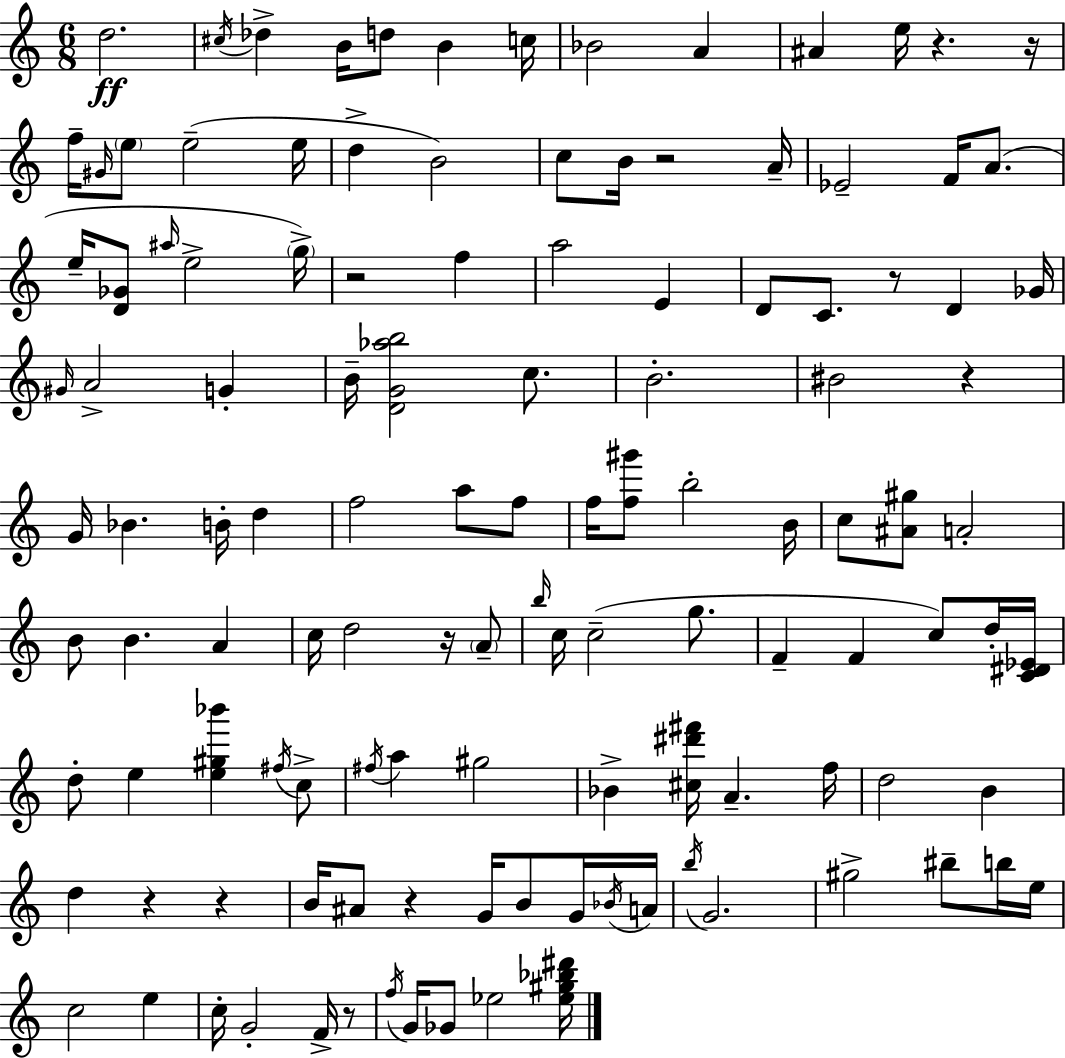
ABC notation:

X:1
T:
M:6/8
L:1/8
K:C
!ff!d6 | {/^c/2} !accent!_d2 B/2 =d B2 =c/2 | _B4 A2 | ^A2 e/2 z3 z/2 |
!tenuto!f/2 {^G/2} e (!tenuto!e4 e/2 | !accent!d2 B4) | c B/2 z4 !tenuto!A/2 | !tenuto!_E4 F/2 (A3/2 |
!tenuto!e/2 [D_G] {^a/2} !accent!e4 !accent!=g/2) | z4 f2 | a4 E2 | D C3/2 z D2 _G/2 |
{^G/2} !accent!A4 .=G2 | !tenuto!B/2 [DG_ab]4 c3/2 | .B6 | ^B4 z2 |
G/2 _B3 .=B/2 d2 | f4 a f | f/2 [f^g'] .b4 B/2 | c [^A^g] .=A4 |
B B3 A2 | c/2 d4 z/2 !tenuto!A | {b/2} c/2 (!tenuto!c4 g3/2 | !tenuto!F2 F2 c) .d/2 [C^D_E]/2 |
.d e2 [e^g_b']2 {/^f/2} !accent!c | {/^f/2} a2 ^g4 | !accent!_B2 [^c^d'^f']/2 !tenuto!A3 =f/2 | d4 B2 |
d2 z2 z2 | B/2 ^A z2 G/2 B G/2 {/_B/2} =A/2 | {/b/2} G6 | !accent!^g4 !tenuto!^b =b/2 e/2 |
c4 e2 | .c/2 .G4 !accent!F/2 z | {/f/2} G/2 _G _e4 [_e^g_b^d']/2 |]